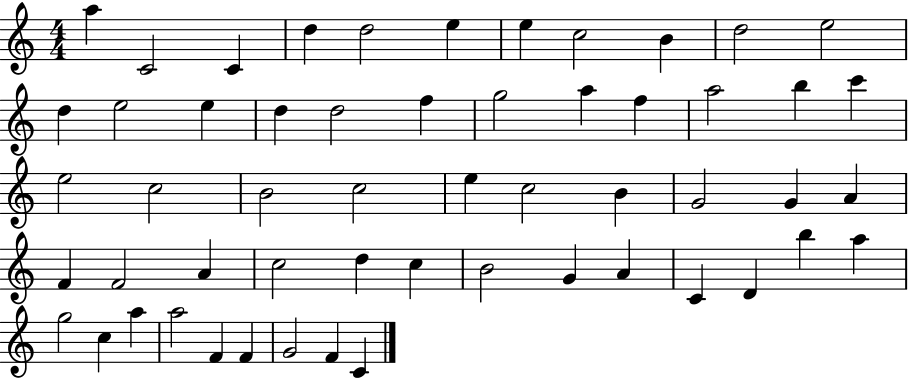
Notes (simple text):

A5/q C4/h C4/q D5/q D5/h E5/q E5/q C5/h B4/q D5/h E5/h D5/q E5/h E5/q D5/q D5/h F5/q G5/h A5/q F5/q A5/h B5/q C6/q E5/h C5/h B4/h C5/h E5/q C5/h B4/q G4/h G4/q A4/q F4/q F4/h A4/q C5/h D5/q C5/q B4/h G4/q A4/q C4/q D4/q B5/q A5/q G5/h C5/q A5/q A5/h F4/q F4/q G4/h F4/q C4/q